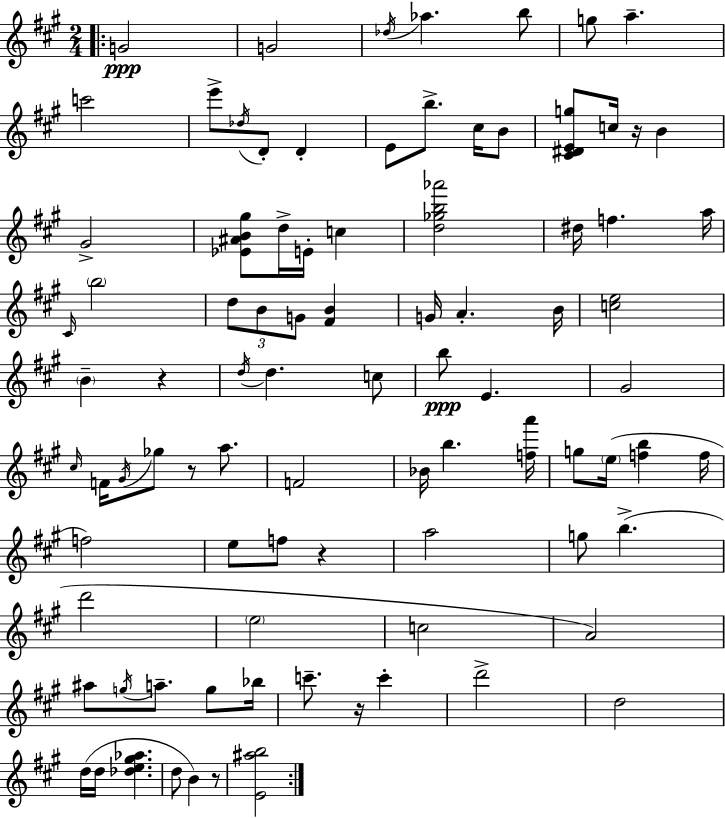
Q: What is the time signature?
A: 2/4